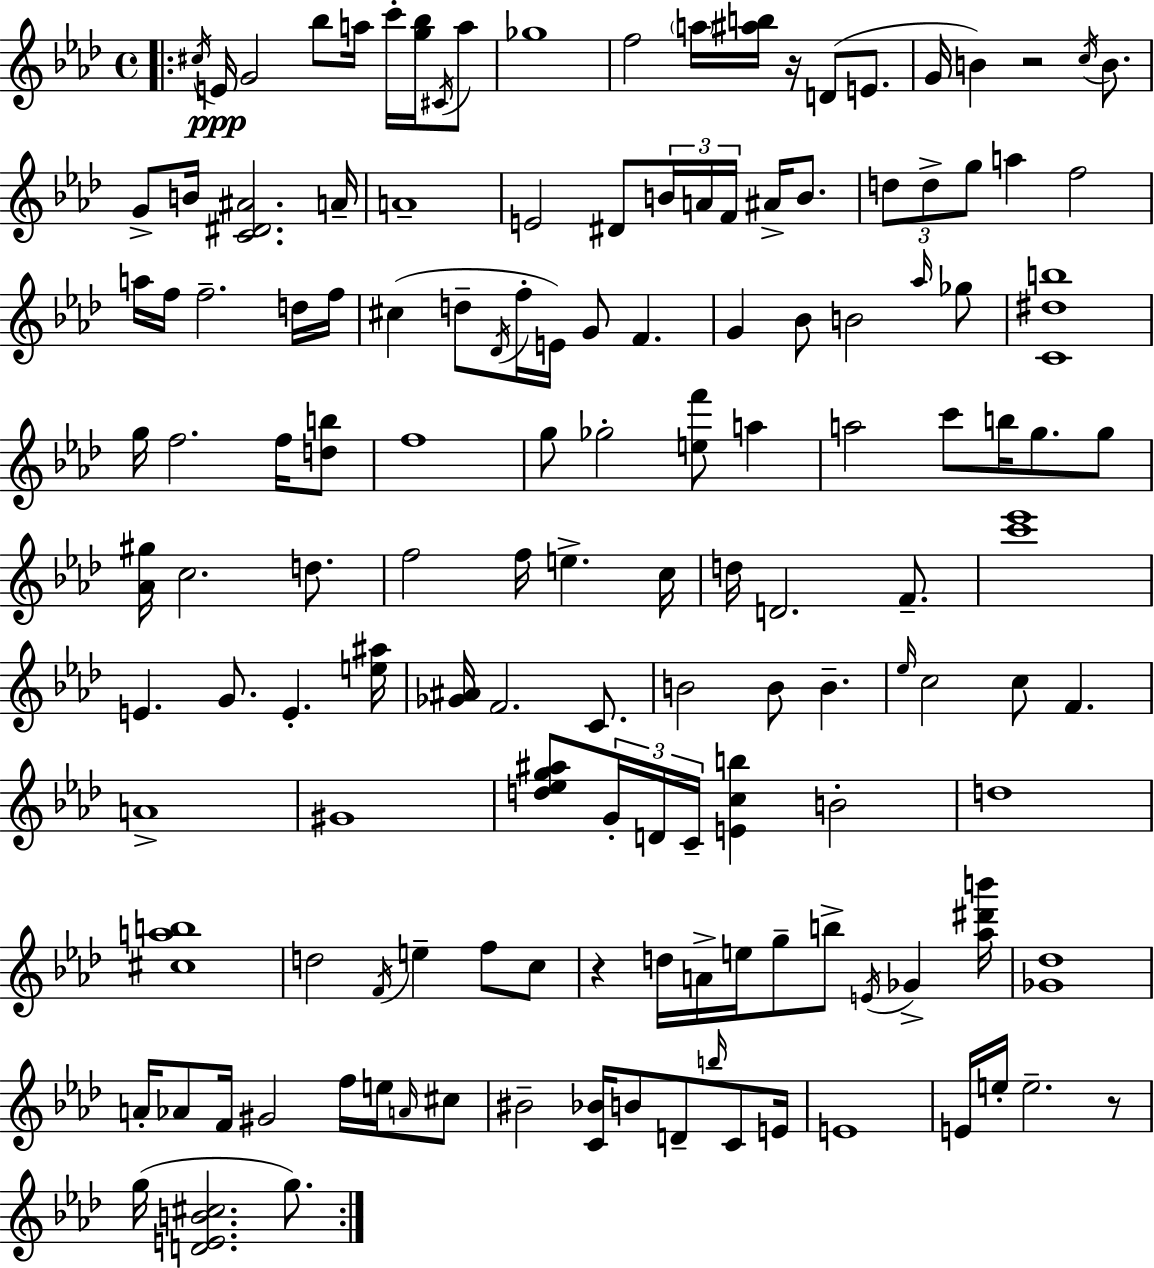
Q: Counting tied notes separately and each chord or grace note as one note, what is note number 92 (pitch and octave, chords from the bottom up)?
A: C5